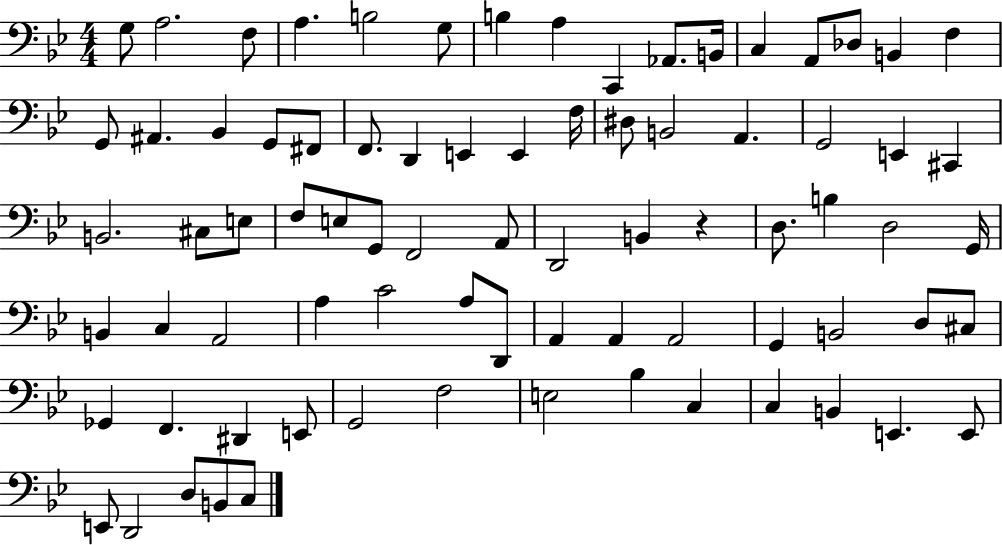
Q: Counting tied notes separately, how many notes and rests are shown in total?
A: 79